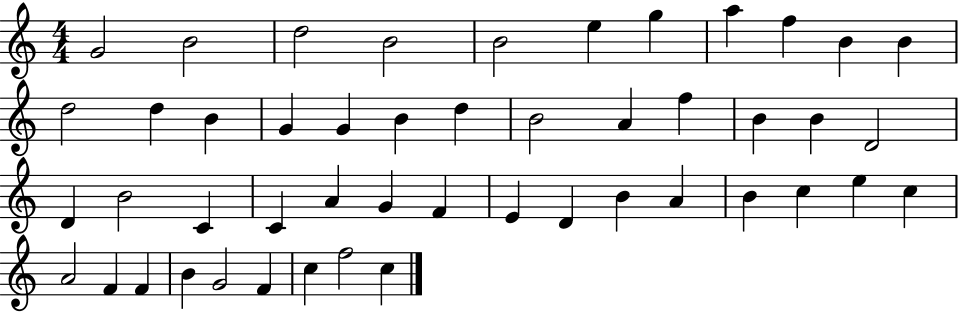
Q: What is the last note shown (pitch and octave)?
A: C5